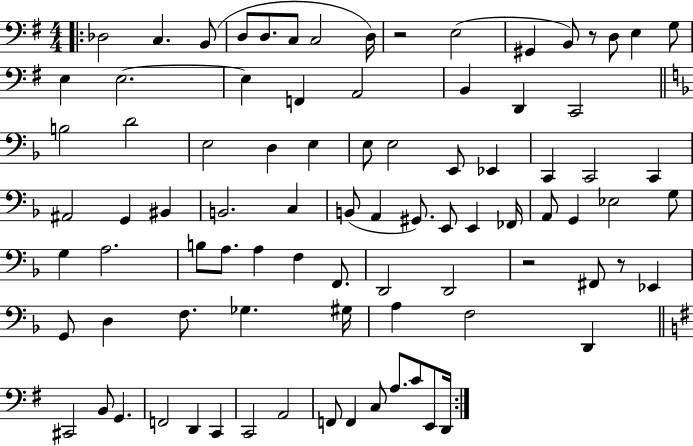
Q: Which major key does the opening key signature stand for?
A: G major